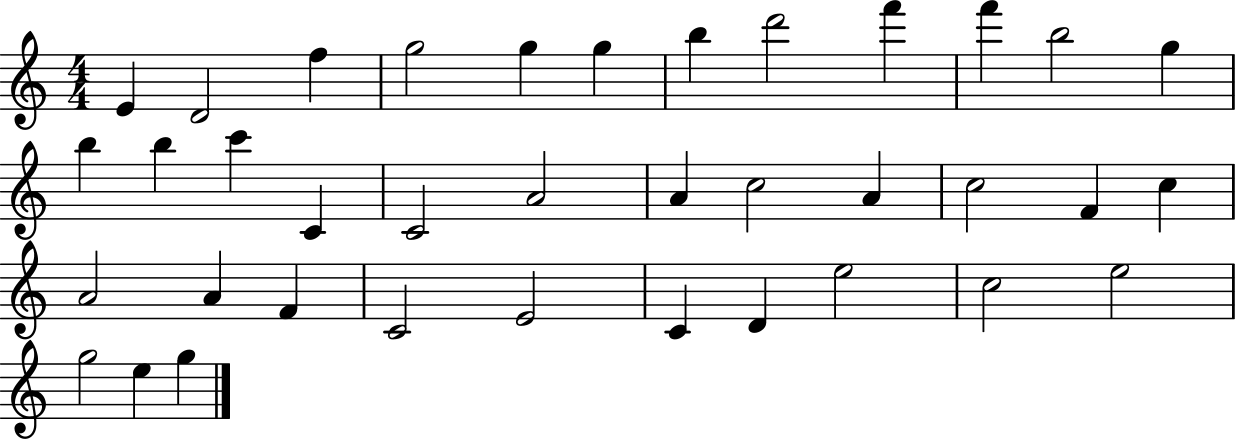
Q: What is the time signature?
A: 4/4